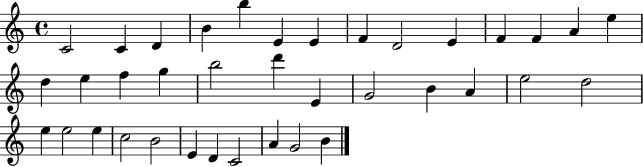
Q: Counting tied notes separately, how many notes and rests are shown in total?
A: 37